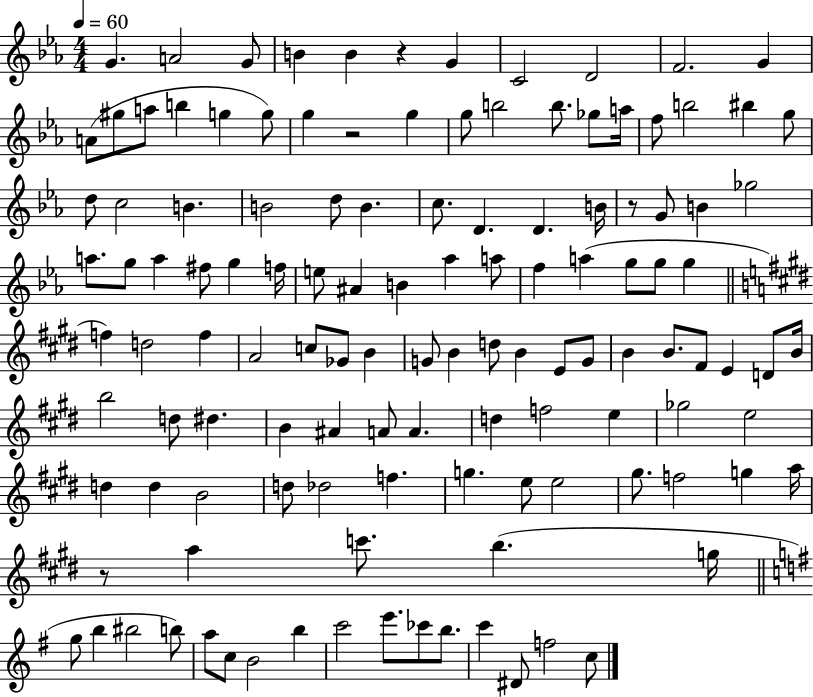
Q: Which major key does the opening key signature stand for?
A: Eb major